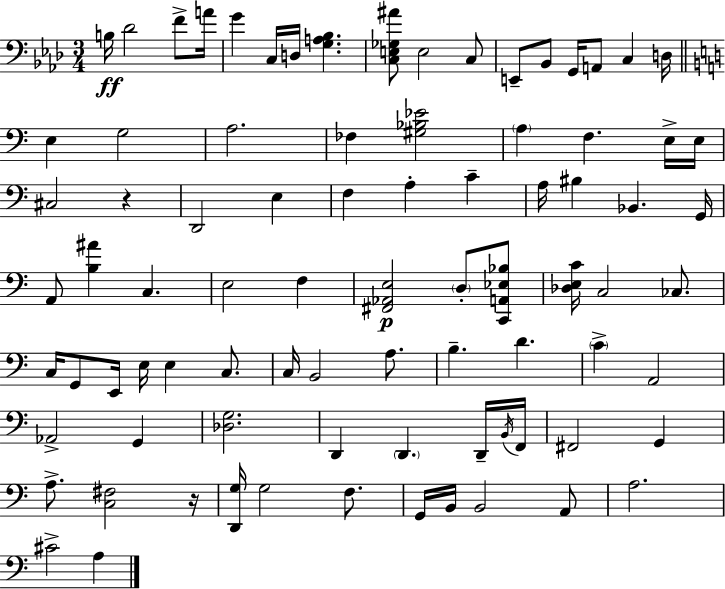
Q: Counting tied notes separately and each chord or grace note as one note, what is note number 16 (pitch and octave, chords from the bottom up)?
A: C3